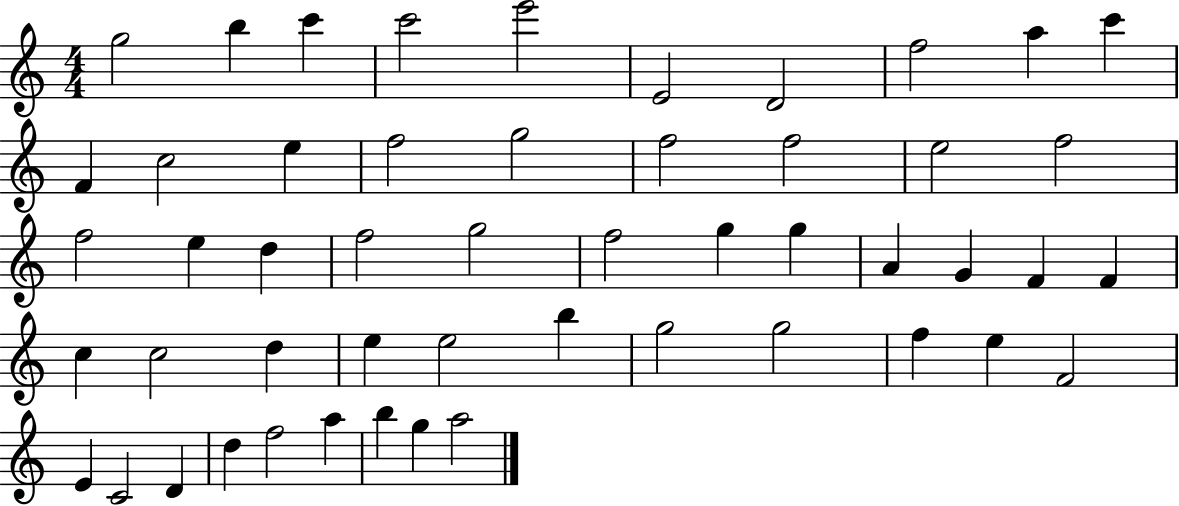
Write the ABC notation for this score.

X:1
T:
M:4/4
L:1/8
K:C
g4 b2 c'2 | c'4 e'4 | E4 D4 | f4 a2 c'2 |
F2 c4 e2 | f4 g4 | f4 f4 | e4 f4 |
f4 e2 d2 | f4 g4 | f4 g2 g2 | A2 G2 F2 F2 |
c2 c4 d2 | e2 e4 b2 | g4 g4 | f2 e2 F4 |
E2 C4 D2 | d2 f4 a2 | b2 g2 a4 |]